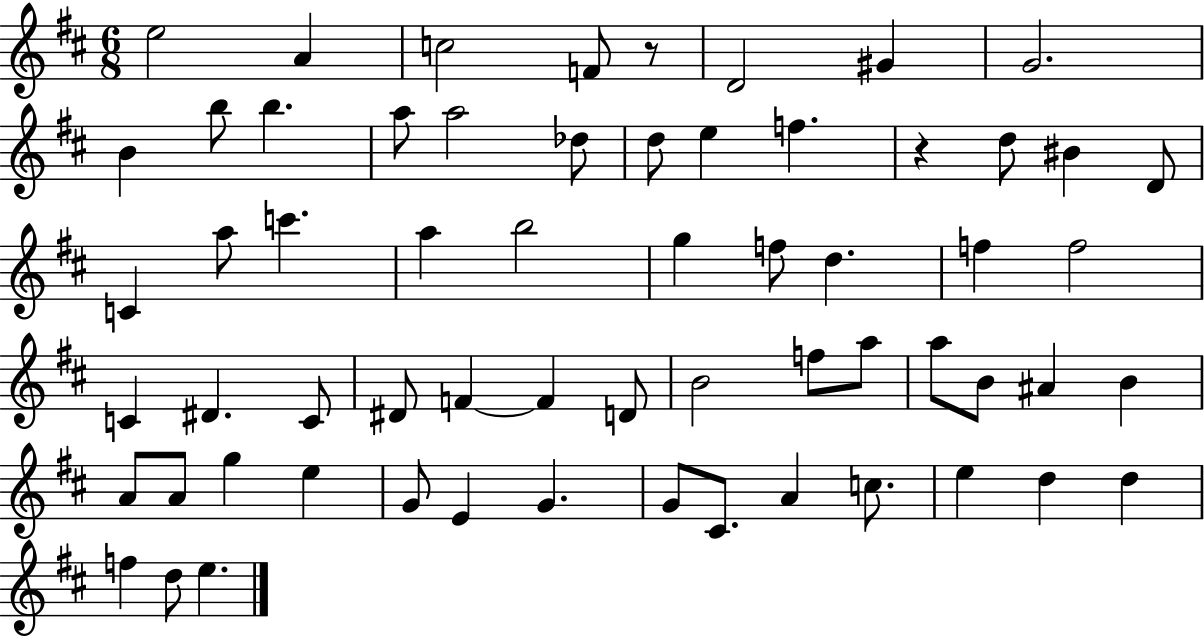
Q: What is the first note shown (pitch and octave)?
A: E5